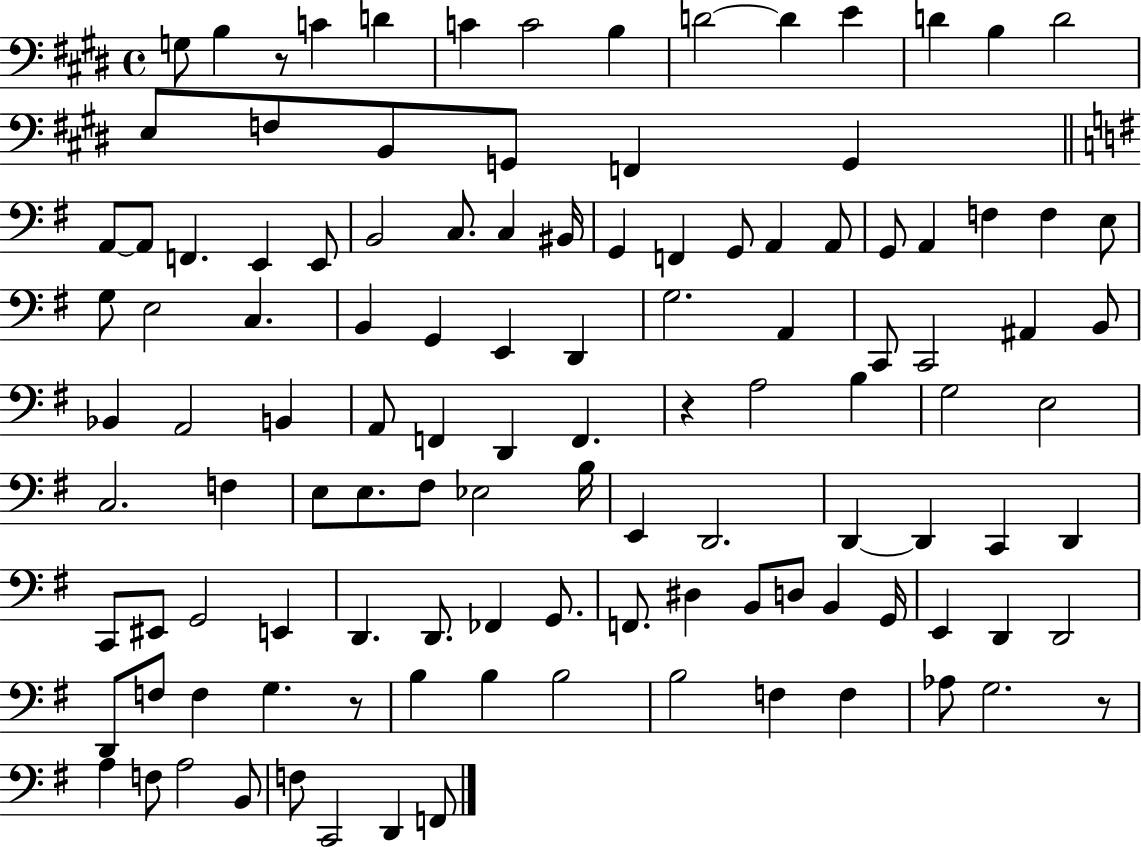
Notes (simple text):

G3/e B3/q R/e C4/q D4/q C4/q C4/h B3/q D4/h D4/q E4/q D4/q B3/q D4/h E3/e F3/e B2/e G2/e F2/q G2/q A2/e A2/e F2/q. E2/q E2/e B2/h C3/e. C3/q B#2/s G2/q F2/q G2/e A2/q A2/e G2/e A2/q F3/q F3/q E3/e G3/e E3/h C3/q. B2/q G2/q E2/q D2/q G3/h. A2/q C2/e C2/h A#2/q B2/e Bb2/q A2/h B2/q A2/e F2/q D2/q F2/q. R/q A3/h B3/q G3/h E3/h C3/h. F3/q E3/e E3/e. F#3/e Eb3/h B3/s E2/q D2/h. D2/q D2/q C2/q D2/q C2/e E#2/e G2/h E2/q D2/q. D2/e. Fb2/q G2/e. F2/e. D#3/q B2/e D3/e B2/q G2/s E2/q D2/q D2/h D2/e F3/e F3/q G3/q. R/e B3/q B3/q B3/h B3/h F3/q F3/q Ab3/e G3/h. R/e A3/q F3/e A3/h B2/e F3/e C2/h D2/q F2/e